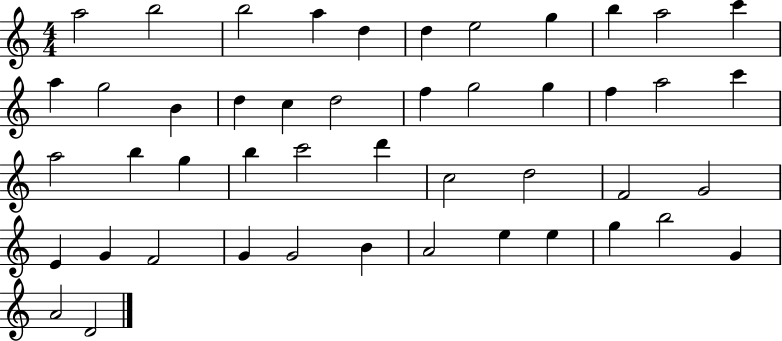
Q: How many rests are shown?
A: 0